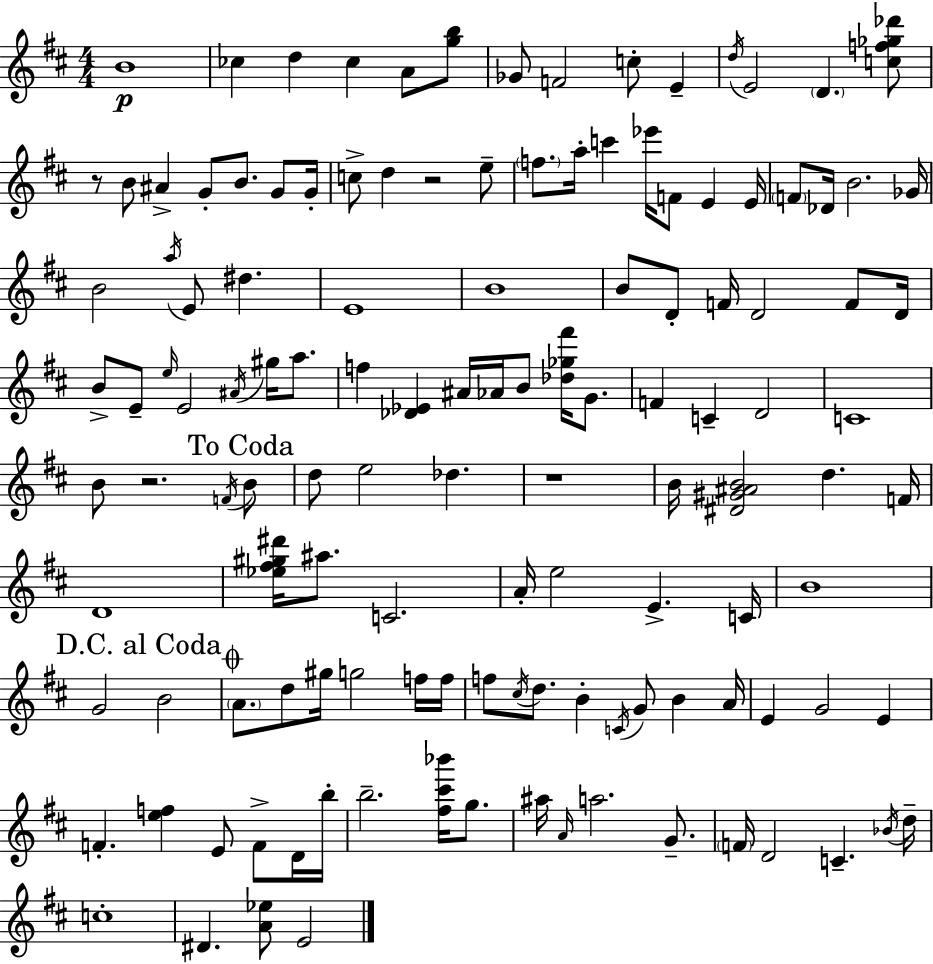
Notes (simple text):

B4/w Cb5/q D5/q Cb5/q A4/e [G5,B5]/e Gb4/e F4/h C5/e E4/q {D5/s} E4/h D4/q. [C5,F5,Gb5,Db6]/e R/e B4/e A#4/q G4/e B4/e. G4/e G4/s C5/e D5/q R/h E5/e F5/e. A5/s C6/q Eb6/s F4/e E4/q E4/s F4/e Db4/s B4/h. Gb4/s B4/h {A5/s} E4/e D#5/q. E4/w B4/w B4/e D4/e F4/s D4/h F4/e D4/s B4/e E4/e {E5/s} E4/h {A#4/s} G#5/s A5/e. F5/q [Db4,Eb4]/q A#4/s Ab4/s B4/e [Db5,Gb5,F#6]/s G4/e. F4/q C4/q D4/h C4/w B4/e R/h. {F4/s} B4/e D5/e E5/h Db5/q. R/w B4/s [D#4,G#4,A#4,B4]/h D5/q. F4/s D4/w [Eb5,F#5,G#5,D#6]/s A#5/e. C4/h. A4/s E5/h E4/q. C4/s B4/w G4/h B4/h A4/e. D5/e G#5/s G5/h F5/s F5/s F5/e {C#5/s} D5/e. B4/q {C4/s} G4/e B4/q A4/s E4/q G4/h E4/q F4/q. [E5,F5]/q E4/e F4/e D4/s B5/s B5/h. [F#5,C#6,Bb6]/s G5/e. A#5/s {A4/s} A5/h. G4/e. F4/s D4/h C4/q. {Bb4/s} D5/s C5/w D#4/q. [A4,Eb5]/e E4/h